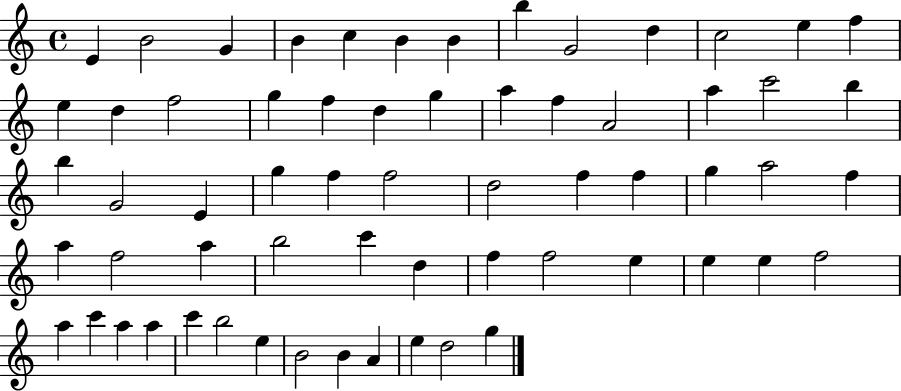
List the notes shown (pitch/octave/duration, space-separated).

E4/q B4/h G4/q B4/q C5/q B4/q B4/q B5/q G4/h D5/q C5/h E5/q F5/q E5/q D5/q F5/h G5/q F5/q D5/q G5/q A5/q F5/q A4/h A5/q C6/h B5/q B5/q G4/h E4/q G5/q F5/q F5/h D5/h F5/q F5/q G5/q A5/h F5/q A5/q F5/h A5/q B5/h C6/q D5/q F5/q F5/h E5/q E5/q E5/q F5/h A5/q C6/q A5/q A5/q C6/q B5/h E5/q B4/h B4/q A4/q E5/q D5/h G5/q